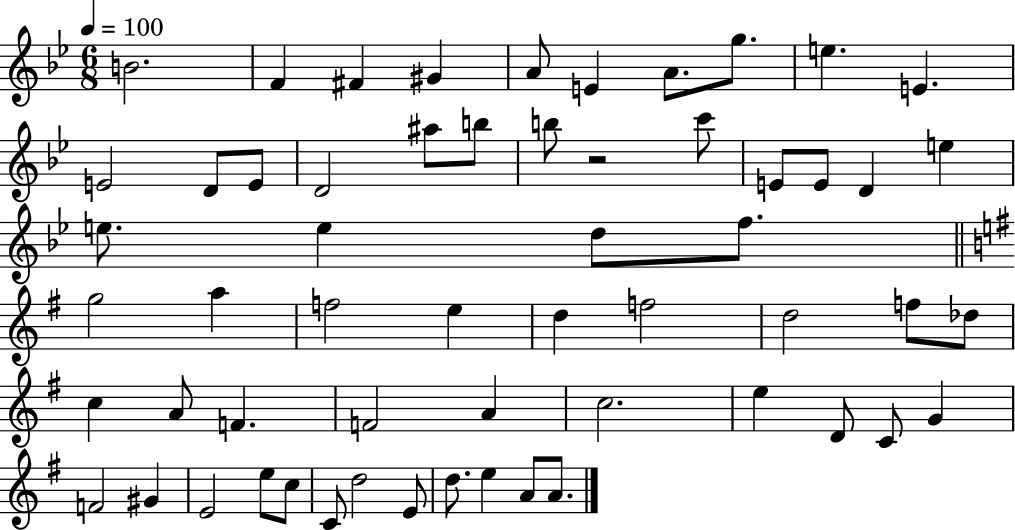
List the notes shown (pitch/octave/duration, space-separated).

B4/h. F4/q F#4/q G#4/q A4/e E4/q A4/e. G5/e. E5/q. E4/q. E4/h D4/e E4/e D4/h A#5/e B5/e B5/e R/h C6/e E4/e E4/e D4/q E5/q E5/e. E5/q D5/e F5/e. G5/h A5/q F5/h E5/q D5/q F5/h D5/h F5/e Db5/e C5/q A4/e F4/q. F4/h A4/q C5/h. E5/q D4/e C4/e G4/q F4/h G#4/q E4/h E5/e C5/e C4/e D5/h E4/e D5/e. E5/q A4/e A4/e.